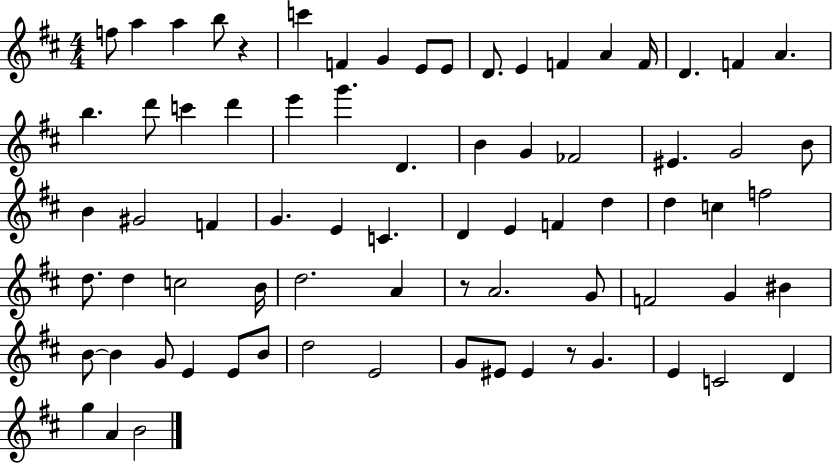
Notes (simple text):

F5/e A5/q A5/q B5/e R/q C6/q F4/q G4/q E4/e E4/e D4/e. E4/q F4/q A4/q F4/s D4/q. F4/q A4/q. B5/q. D6/e C6/q D6/q E6/q G6/q. D4/q. B4/q G4/q Fb4/h E#4/q. G4/h B4/e B4/q G#4/h F4/q G4/q. E4/q C4/q. D4/q E4/q F4/q D5/q D5/q C5/q F5/h D5/e. D5/q C5/h B4/s D5/h. A4/q R/e A4/h. G4/e F4/h G4/q B#4/q B4/e B4/q G4/e E4/q E4/e B4/e D5/h E4/h G4/e E#4/e E#4/q R/e G4/q. E4/q C4/h D4/q G5/q A4/q B4/h